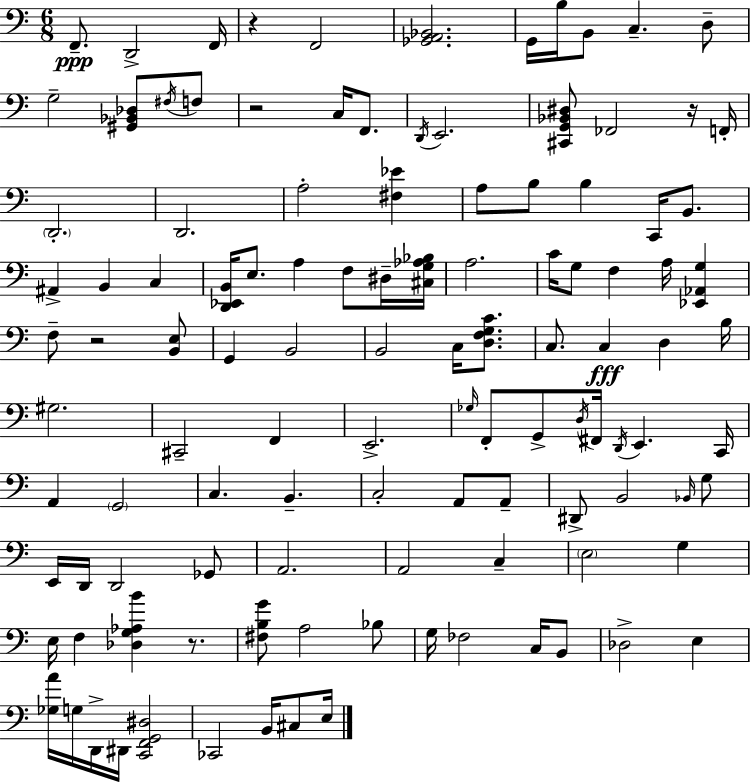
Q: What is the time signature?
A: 6/8